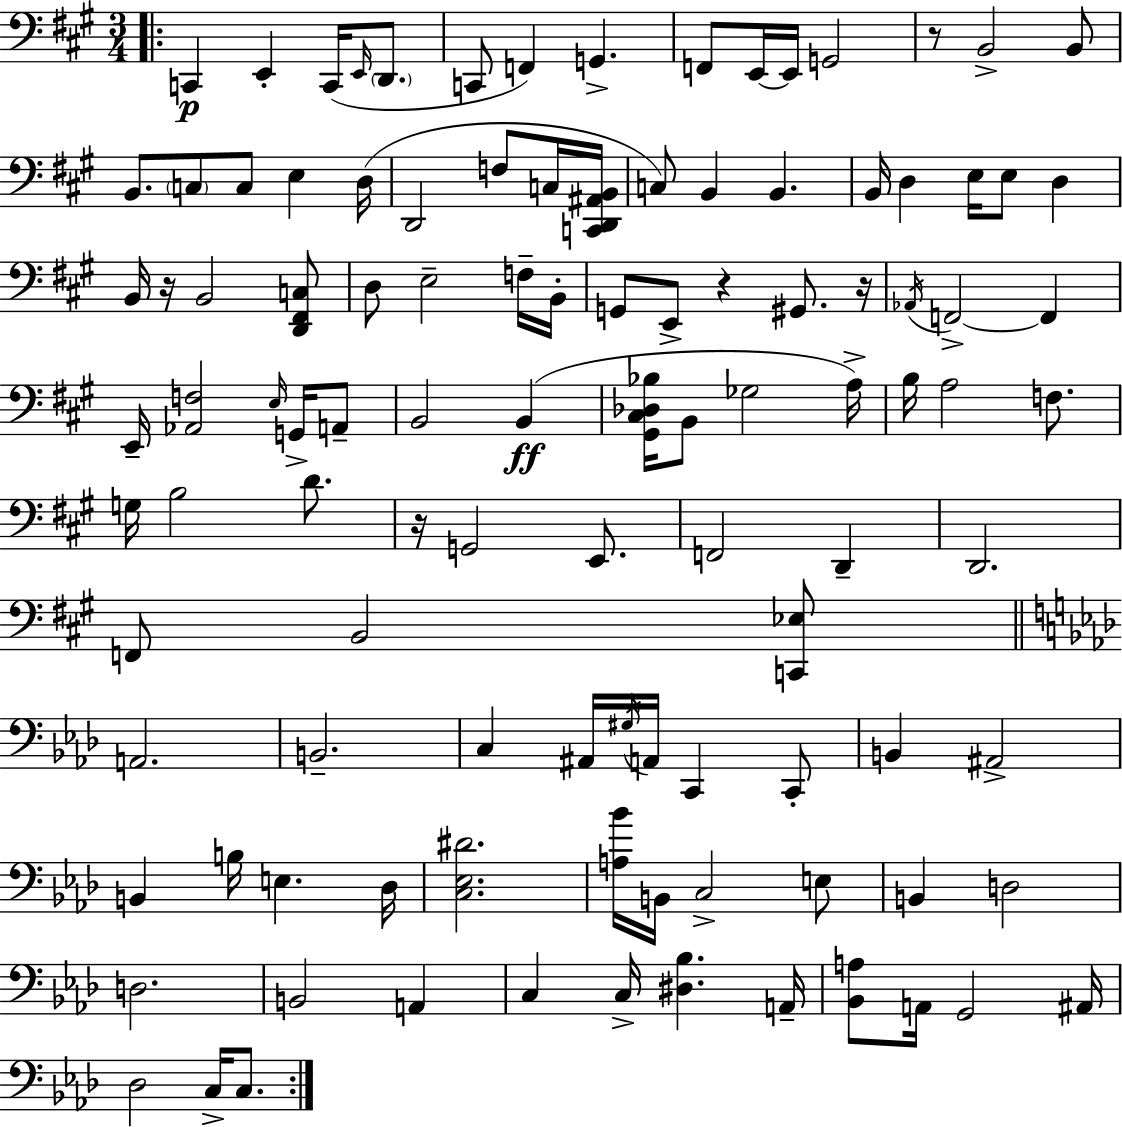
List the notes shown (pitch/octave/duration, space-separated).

C2/q E2/q C2/s {E2/s} D2/e. C2/e F2/q G2/q. F2/e E2/s E2/s G2/h R/e B2/h B2/e B2/e. C3/e C3/e E3/q D3/s D2/h F3/e C3/s [C2,D2,A#2,B2]/s C3/e B2/q B2/q. B2/s D3/q E3/s E3/e D3/q B2/s R/s B2/h [D2,F#2,C3]/e D3/e E3/h F3/s B2/s G2/e E2/e R/q G#2/e. R/s {Ab2/s} F2/h F2/q E2/s [Ab2,F3]/h {E3/s} G2/s A2/e B2/h B2/q [G#2,C#3,Db3,Bb3]/s B2/e Gb3/h A3/s B3/s A3/h F3/e. G3/s B3/h D4/e. R/s G2/h E2/e. F2/h D2/q D2/h. F2/e B2/h [C2,Eb3]/e A2/h. B2/h. C3/q A#2/s {G#3/s} A2/s C2/q C2/e B2/q A#2/h B2/q B3/s E3/q. Db3/s [C3,Eb3,D#4]/h. [A3,Bb4]/s B2/s C3/h E3/e B2/q D3/h D3/h. B2/h A2/q C3/q C3/s [D#3,Bb3]/q. A2/s [Bb2,A3]/e A2/s G2/h A#2/s Db3/h C3/s C3/e.